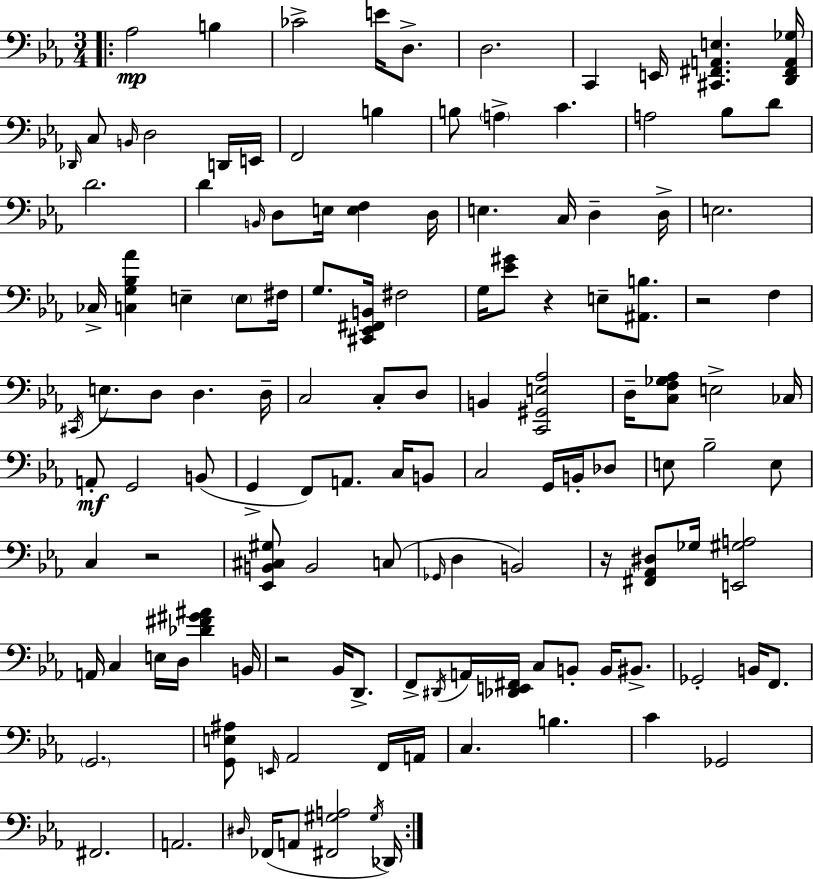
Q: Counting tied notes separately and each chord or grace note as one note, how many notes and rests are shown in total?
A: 130